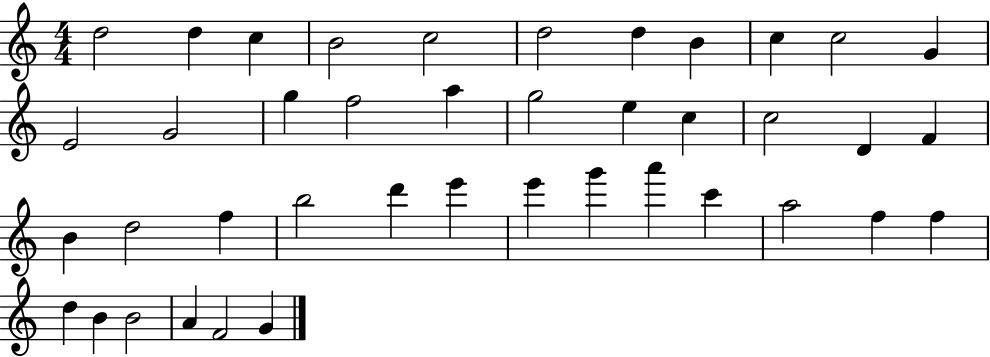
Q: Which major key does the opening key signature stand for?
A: C major